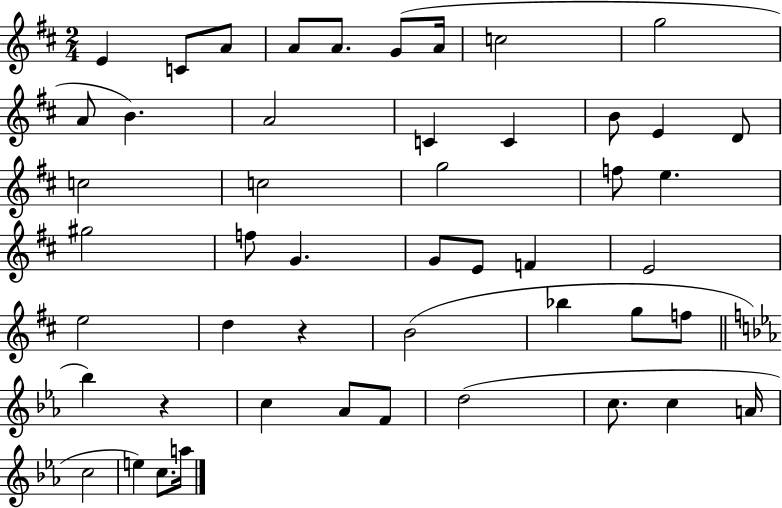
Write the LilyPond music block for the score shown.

{
  \clef treble
  \numericTimeSignature
  \time 2/4
  \key d \major
  e'4 c'8 a'8 | a'8 a'8. g'8( a'16 | c''2 | g''2 | \break a'8 b'4.) | a'2 | c'4 c'4 | b'8 e'4 d'8 | \break c''2 | c''2 | g''2 | f''8 e''4. | \break gis''2 | f''8 g'4. | g'8 e'8 f'4 | e'2 | \break e''2 | d''4 r4 | b'2( | bes''4 g''8 f''8 | \break \bar "||" \break \key ees \major bes''4) r4 | c''4 aes'8 f'8 | d''2( | c''8. c''4 a'16 | \break c''2 | e''4) c''8. a''16 | \bar "|."
}